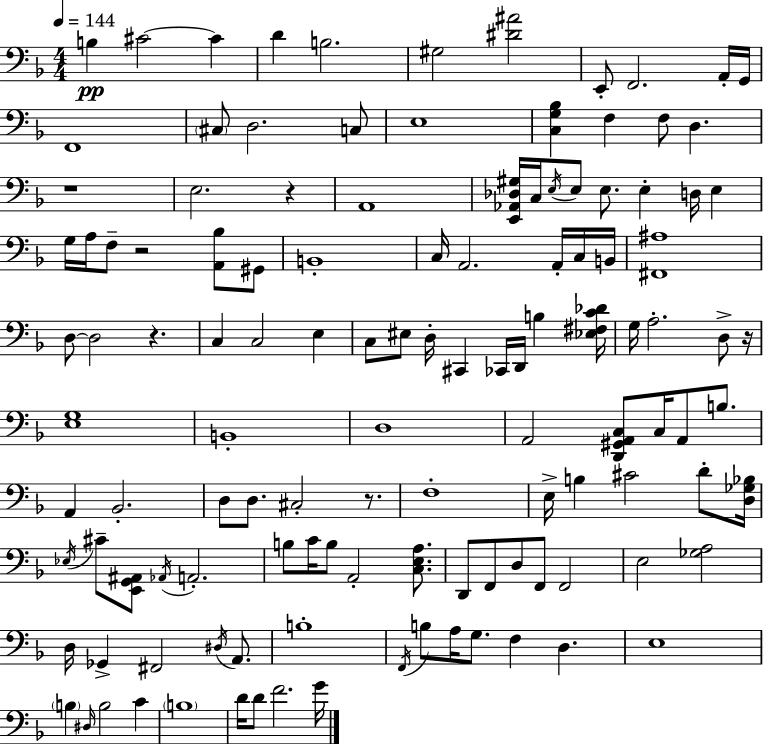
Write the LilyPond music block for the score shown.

{
  \clef bass
  \numericTimeSignature
  \time 4/4
  \key f \major
  \tempo 4 = 144
  b4\pp cis'2~ cis'4 | d'4 b2. | gis2 <dis' ais'>2 | e,8-. f,2. a,16-. g,16 | \break f,1 | \parenthesize cis8 d2. c8 | e1 | <c g bes>4 f4 f8 d4. | \break r1 | e2. r4 | a,1 | <e, aes, des gis>16 c16 \acciaccatura { e16 } e8 e8. e4-. d16 e4 | \break g16 a16 f8-- r2 <a, bes>8 gis,8 | b,1-. | c16 a,2. a,16-. c16 b,16 | <fis, ais>1 | \break d8~ d2 r4. | c4 c2 e4 | c8 eis8 d16-. cis,4 ces,16 d,16 b4 <ees fis c' des'>16 | g16 a2.-. d8-> r16 | \break <e g>1 | b,1-. | d1 | a,2 <d, gis, a, c>8 c16 a,8 b8. | \break a,4 bes,2.-. | d8 d8. cis2-. r8. | f1-. | e16-> b4 cis'2 d'8-. <d ges bes>16 | \break \acciaccatura { ees16 } cis'8-- <e, g, ais,>8 \acciaccatura { aes,16 } a,2.-. | b8 c'16 b8 a,2-. <c e a>8. | d,8 f,8 d8 f,8 f,2 | e2 <ges a>2 | \break d16 ges,4-> fis,2 \acciaccatura { dis16 } a,8. | b1-. | \acciaccatura { f,16 } b8 a16 g8. f4 d4. | e1 | \break \parenthesize b4 \grace { dis16 } b2 c'4 | \parenthesize b1 | d'16 d'8 f'2. g'16 | \bar "|."
}